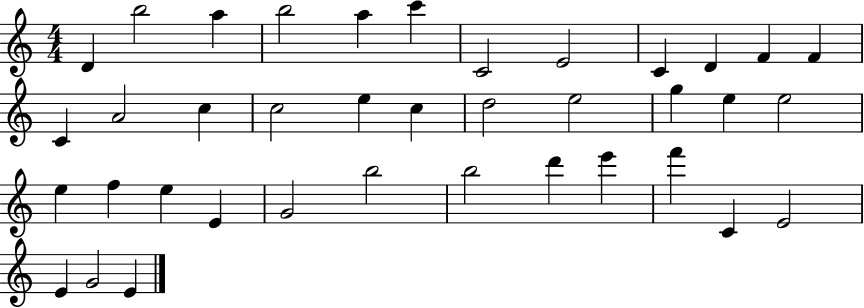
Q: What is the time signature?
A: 4/4